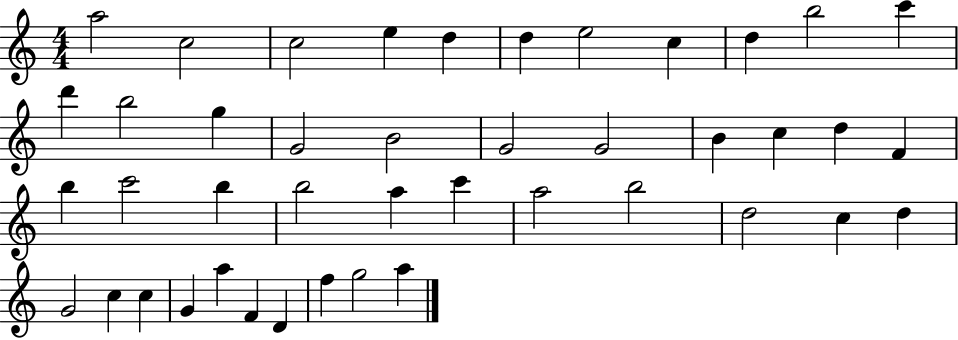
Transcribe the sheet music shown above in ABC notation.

X:1
T:
M:4/4
L:1/8
K:C
a4 c4 | c4 e2 d2 | d2 e4 c2 | d2 b4 c'2 |
d'2 b4 g2 | G4 B4 | G4 G4 | B2 c2 d2 F2 |
b2 c'4 b2 | b4 a2 c'2 | a4 b4 | d4 c2 d2 |
G4 c2 c2 | G2 a2 F2 D2 | f2 g4 a2 |]